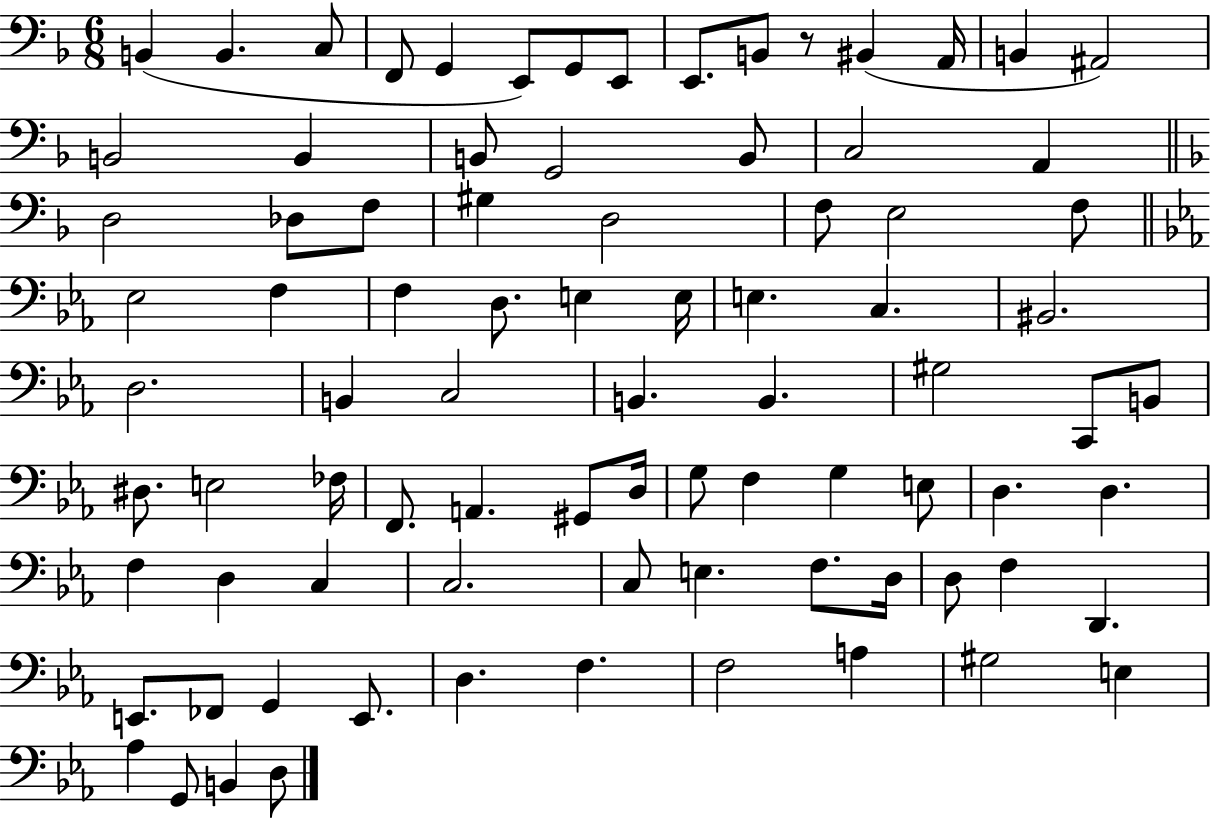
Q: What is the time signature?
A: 6/8